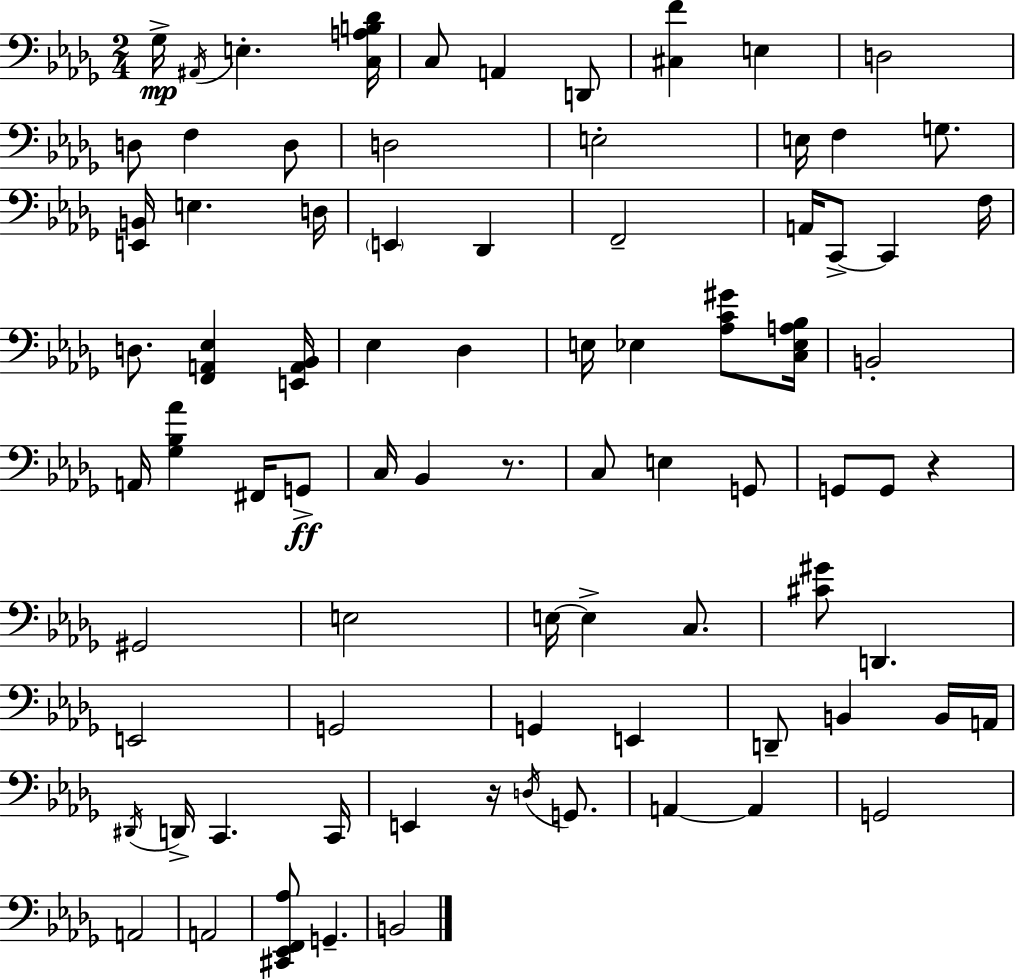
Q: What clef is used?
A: bass